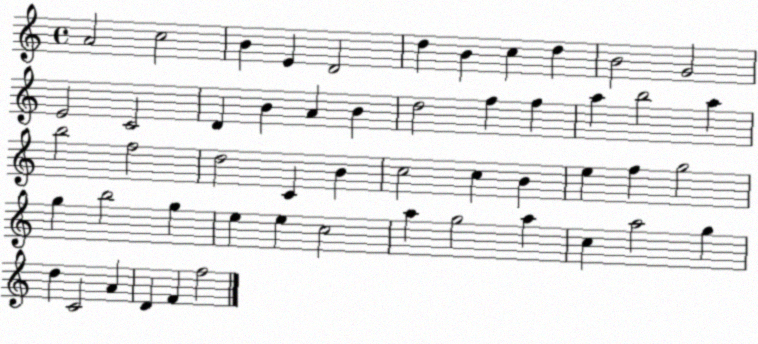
X:1
T:
M:C
L:1/8
K:C
A4 c4 | B2 E2 D4 | d2 B2 c2 d2 | B4 G4 |
E4 C4 | D2 B2 A2 B2 | d4 f2 f2 | a2 b4 a2 |
b4 f4 | d4 C2 B2 | c4 c2 B2 | e2 f2 g4 |
g2 b4 g2 | e2 e2 c4 | a2 g4 a2 | c2 a4 g2 |
d2 C4 A2 | D2 F2 f4 |]